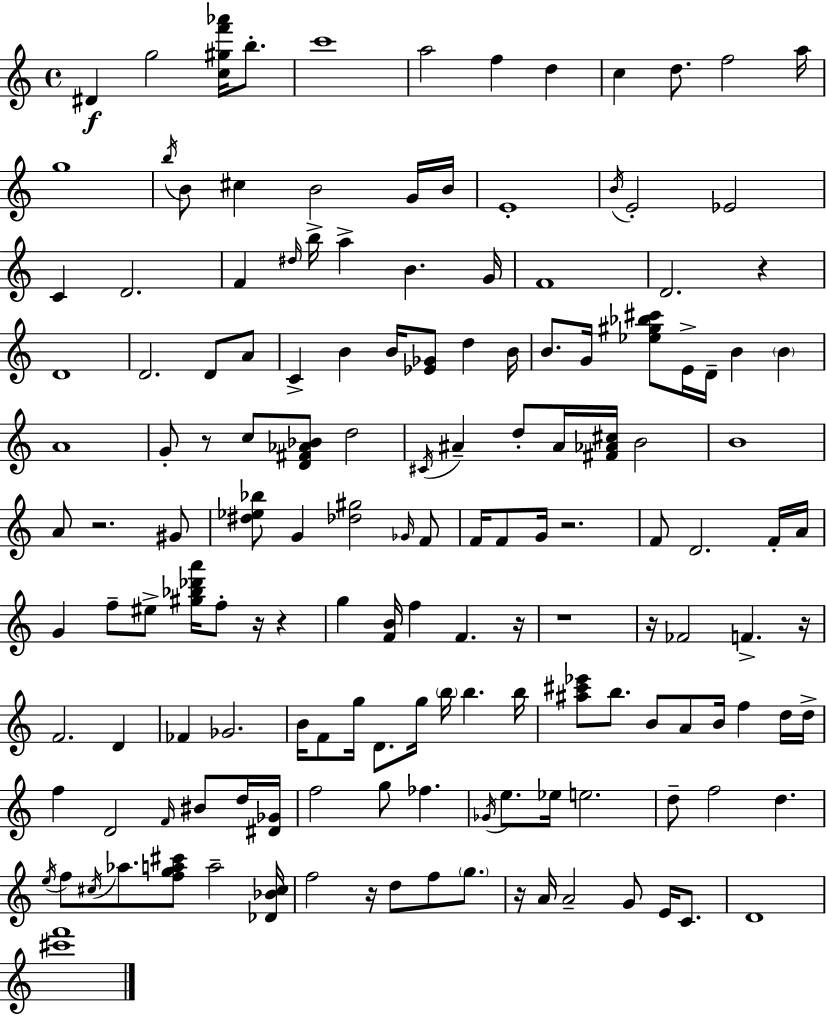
{
  \clef treble
  \time 4/4
  \defaultTimeSignature
  \key a \minor
  dis'4\f g''2 <c'' gis'' f''' aes'''>16 b''8.-. | c'''1 | a''2 f''4 d''4 | c''4 d''8. f''2 a''16 | \break g''1 | \acciaccatura { b''16 } b'8 cis''4 b'2 g'16 b'16 | e'1-. | \acciaccatura { b'16 } e'2-. ees'2 | \break c'4 d'2. | f'4 \grace { dis''16 } b''16-> a''4-> b'4. g'16 | f'1 | d'2. r4 | \break d'1 | d'2. d'8 a'8 | c'4-> b'4 b'16 <ees' ges'>8 d''4 b'16 | b'8. g'16 <ees'' gis'' bes'' cis'''>8 e'16-> d'16-- b'4 \parenthesize b'4 | \break a'1 | g'8-. r8 c''8 <d' fis' aes' bes'>8 d''2 | \acciaccatura { cis'16 } ais'4-- d''8-. ais'16 <fis' aes' cis''>16 b'2 | b'1 | \break a'8 r2. gis'8 | <dis'' ees'' bes''>8 g'4 <des'' gis''>2 \grace { ges'16 } f'8 | f'16 f'8 g'16 r2. | f'8 d'2. f'16-. a'16 | \break g'4 f''8-- eis''8-> <gis'' bes'' des''' a'''>16 f''8-. r16 r4 | g''4 <f' b'>16 f''4 f'4. r16 | r1 | r16 fes'2 f'4.-> r16 | \break f'2. d'4 | fes'4 ges'2. | b'16 f'8 g''16 d'8. g''16 \parenthesize b''16 b''4. b''16 | <ais'' cis''' ees'''>8 b''8. b'8 a'8 b'16 f''4 d''16 d''16-> | \break f''4 d'2 \grace { f'16 } bis'8 d''16 <dis' ges'>16 | f''2 g''8 fes''4. | \acciaccatura { ges'16 } e''8. ees''16 e''2. | d''8-- f''2 d''4. | \break \acciaccatura { e''16 } f''8 \acciaccatura { cis''16 } aes''8. <f'' g'' a'' cis'''>8 a''2-- <des' bes' cis''>16 | f''2 r16 d''8 f''8 \parenthesize g''8. | r16 a'16 a'2-- g'8 e'16 c'8. | d'1 | \break <cis''' f'''>1 | \bar "|."
}